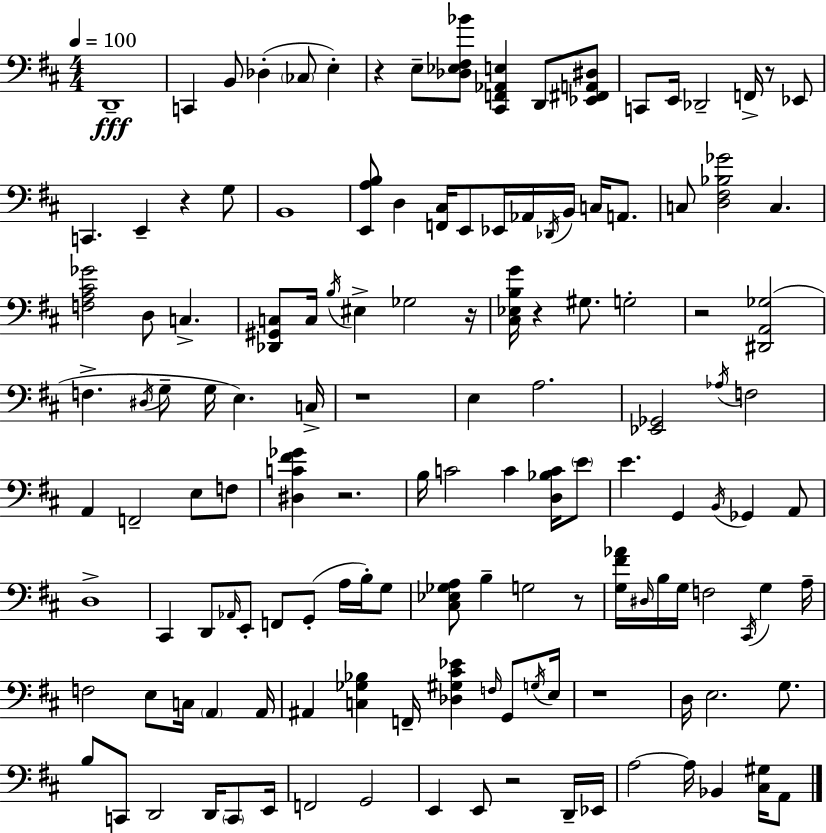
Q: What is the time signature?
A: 4/4